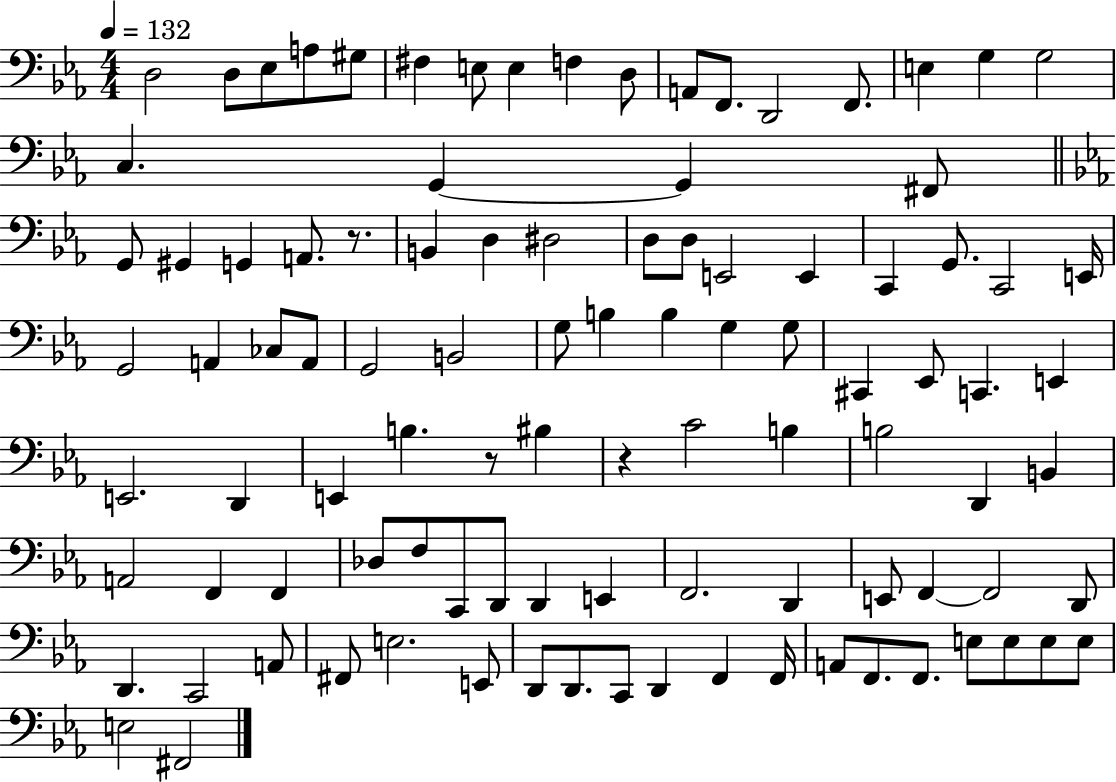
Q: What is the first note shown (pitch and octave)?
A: D3